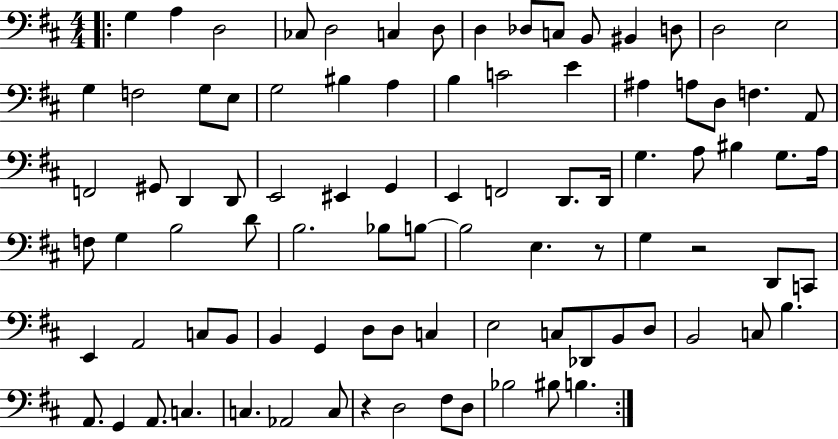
X:1
T:
M:4/4
L:1/8
K:D clef=bass
|: G,2 A,2 D,4 | _C, D,4 =C,2 D, | D,2 _D, =C, B,, ^B,,2 =D, | D,4 E,4 |
G,2 =F,4 G, E, | G,4 ^B,2 A,2 | B,2 =C4 E2 | ^A,2 =A, D, =F,3 =A,, |
=F,,4 ^G,, D,,2 D,, | E,,4 ^E,,2 G,,2 | E,,2 =F,,4 D,,3/2 D,,/2 | G,3 A, ^B,2 G,3/2 A,/2 |
=F, G,2 B,4 D | B,6 _B, =B,- | B,4 E,3 z | G,2 z4 D,, =C,, |
E,,2 A,,4 =C, B,, | B,,2 G,,2 D, D, =C,2 | E,4 =C, _D,, B,, =D, | B,,4 =C, B,3 |
A,,3/2 G,,2 A,,3/2 =C,3 | =C,3 _A,,4 =C, | z2 D,4 F, D, | _B,4 ^B, =B,3 :|